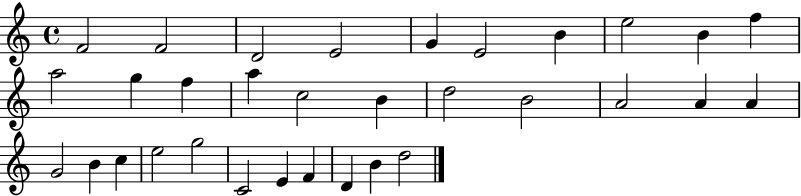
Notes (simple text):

F4/h F4/h D4/h E4/h G4/q E4/h B4/q E5/h B4/q F5/q A5/h G5/q F5/q A5/q C5/h B4/q D5/h B4/h A4/h A4/q A4/q G4/h B4/q C5/q E5/h G5/h C4/h E4/q F4/q D4/q B4/q D5/h